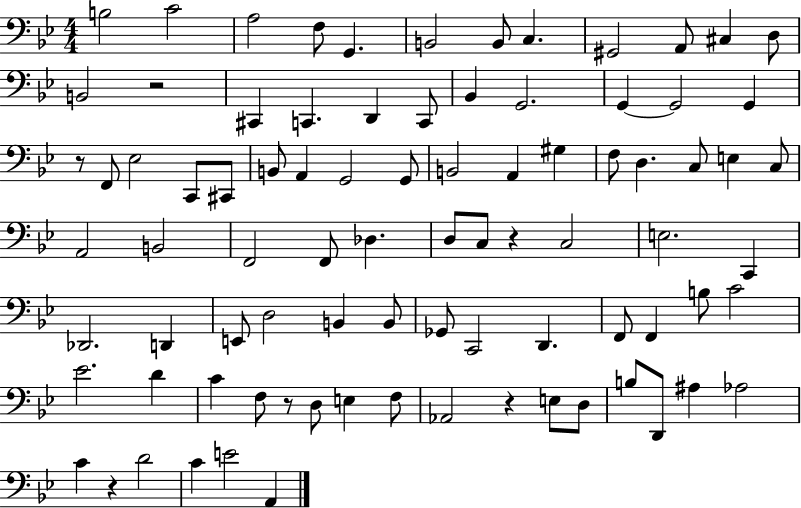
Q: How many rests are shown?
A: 6